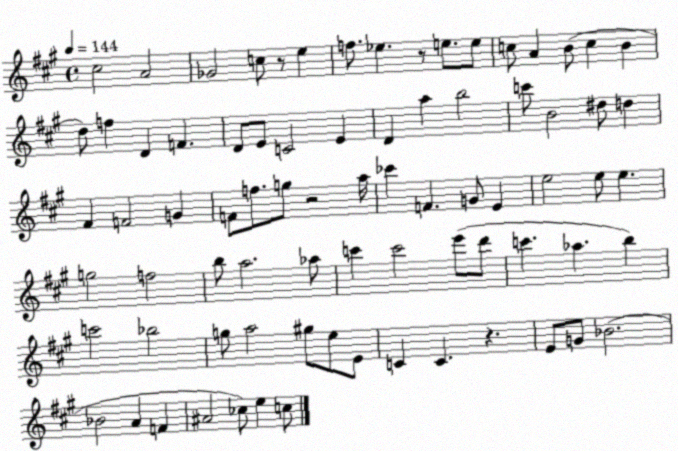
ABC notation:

X:1
T:
M:C
L:1/8
Q:1/4=144
K:A
c4 A4 | _G4 =c z e2 | =f3/2 _e3 z =e3/2 =e | =c A2 (B =c2 B2 |
d) =f2 D2 =F3 | D E =C4 E2 | D2 a2 b4 | =c' B4 ^d =d2 |
F2 =F4 =G2 | =F =f3/2 =g z4 a/2 | _c'2 =F3 =G E2 | e4 e e3 |
=g4 =f4 | b a6 _a | =c'2 =c'4 (e' d' | =c'3 _a3 b2) |
=c'4 _b4 | =g a4 ^g e E | =C2 =C3 z3 | E =G (_B6 |
_B4 A2 =F2 | ^A4 _c) e2 =c |]